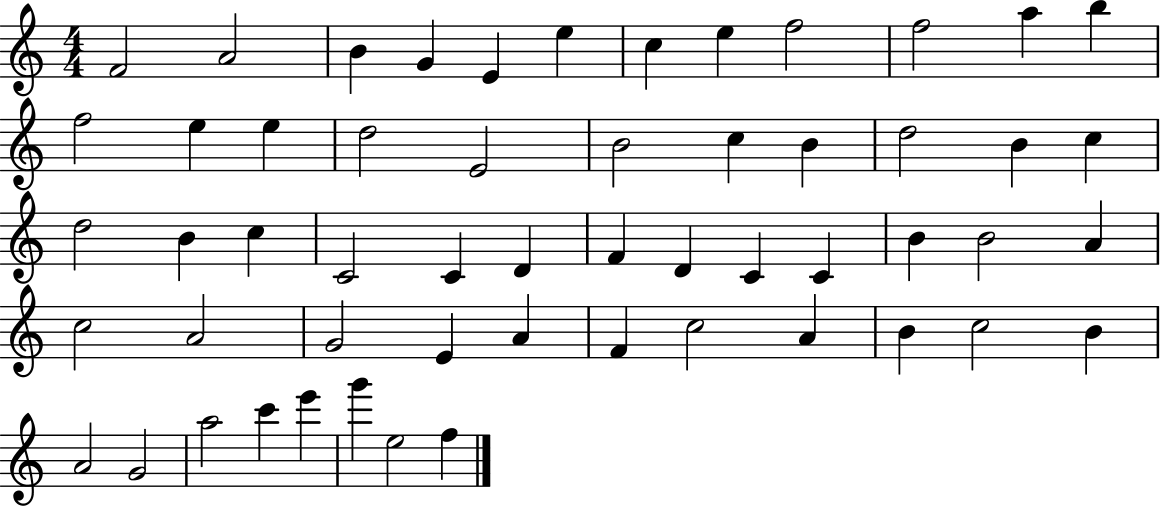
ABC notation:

X:1
T:
M:4/4
L:1/8
K:C
F4 A4 | B2 G2 E2 e2 | c2 e2 f4 | f4 a2 b2 |
f4 e2 e2 | d4 E4 | B4 c2 B2 | d4 B2 c2 |
d4 B2 c2 | C4 C2 D2 | F2 D2 C2 C2 | B2 B4 A2 |
c4 A4 | G4 E2 A2 | F2 c4 A2 | B2 c4 B2 |
A4 G4 | a4 c'2 e'2 | g'2 e4 f2 |]